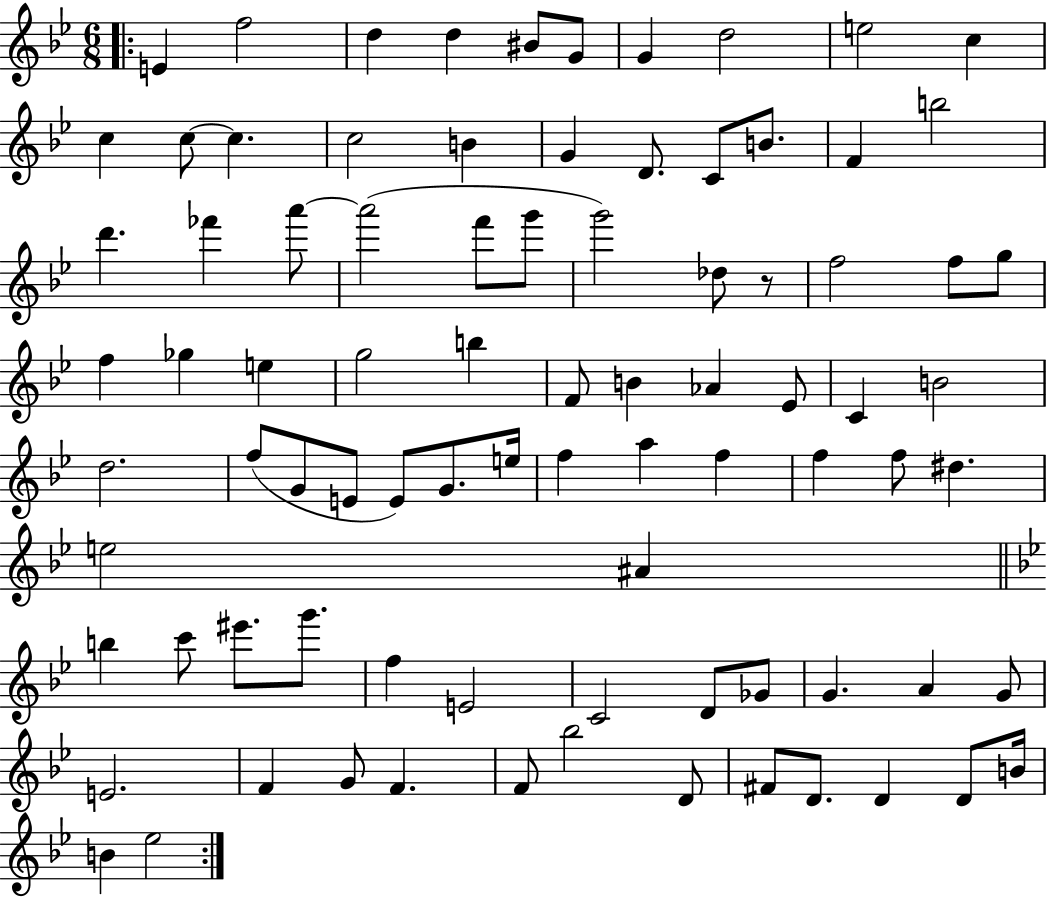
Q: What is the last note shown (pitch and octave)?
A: Eb5